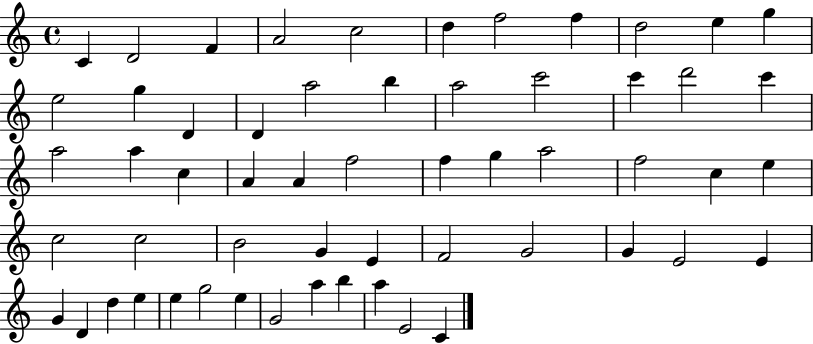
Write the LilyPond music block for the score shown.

{
  \clef treble
  \time 4/4
  \defaultTimeSignature
  \key c \major
  c'4 d'2 f'4 | a'2 c''2 | d''4 f''2 f''4 | d''2 e''4 g''4 | \break e''2 g''4 d'4 | d'4 a''2 b''4 | a''2 c'''2 | c'''4 d'''2 c'''4 | \break a''2 a''4 c''4 | a'4 a'4 f''2 | f''4 g''4 a''2 | f''2 c''4 e''4 | \break c''2 c''2 | b'2 g'4 e'4 | f'2 g'2 | g'4 e'2 e'4 | \break g'4 d'4 d''4 e''4 | e''4 g''2 e''4 | g'2 a''4 b''4 | a''4 e'2 c'4 | \break \bar "|."
}